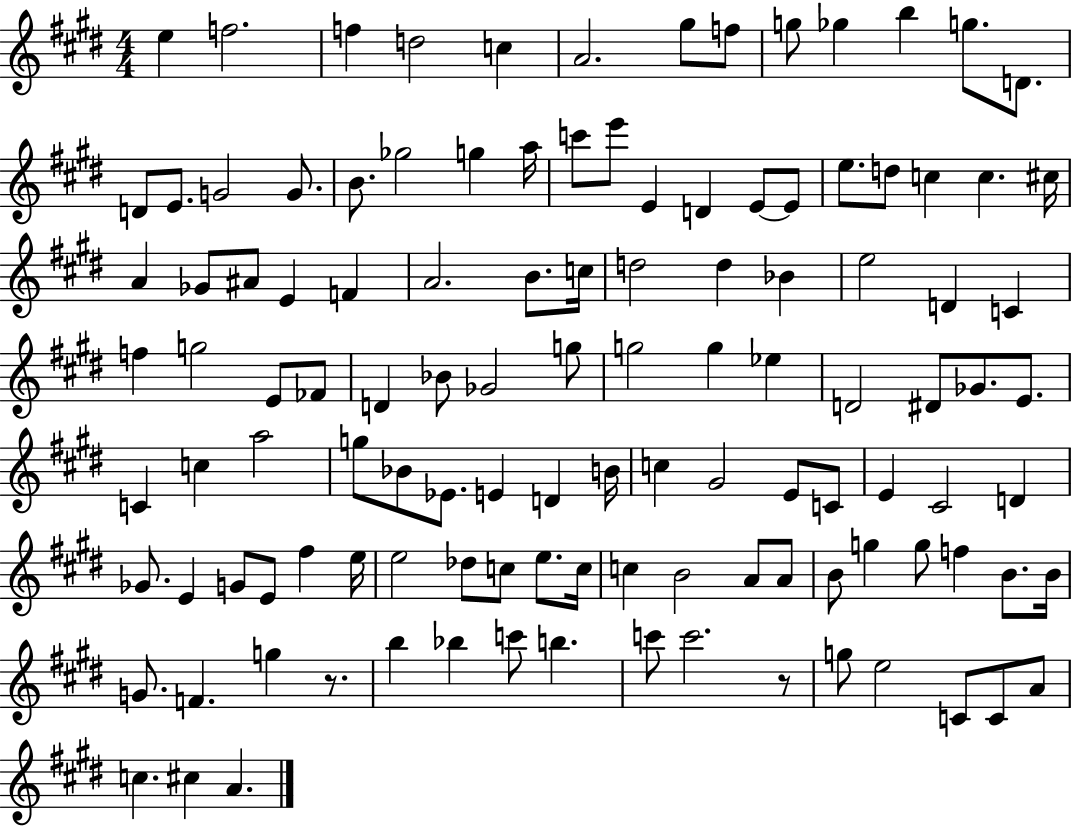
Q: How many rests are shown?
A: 2